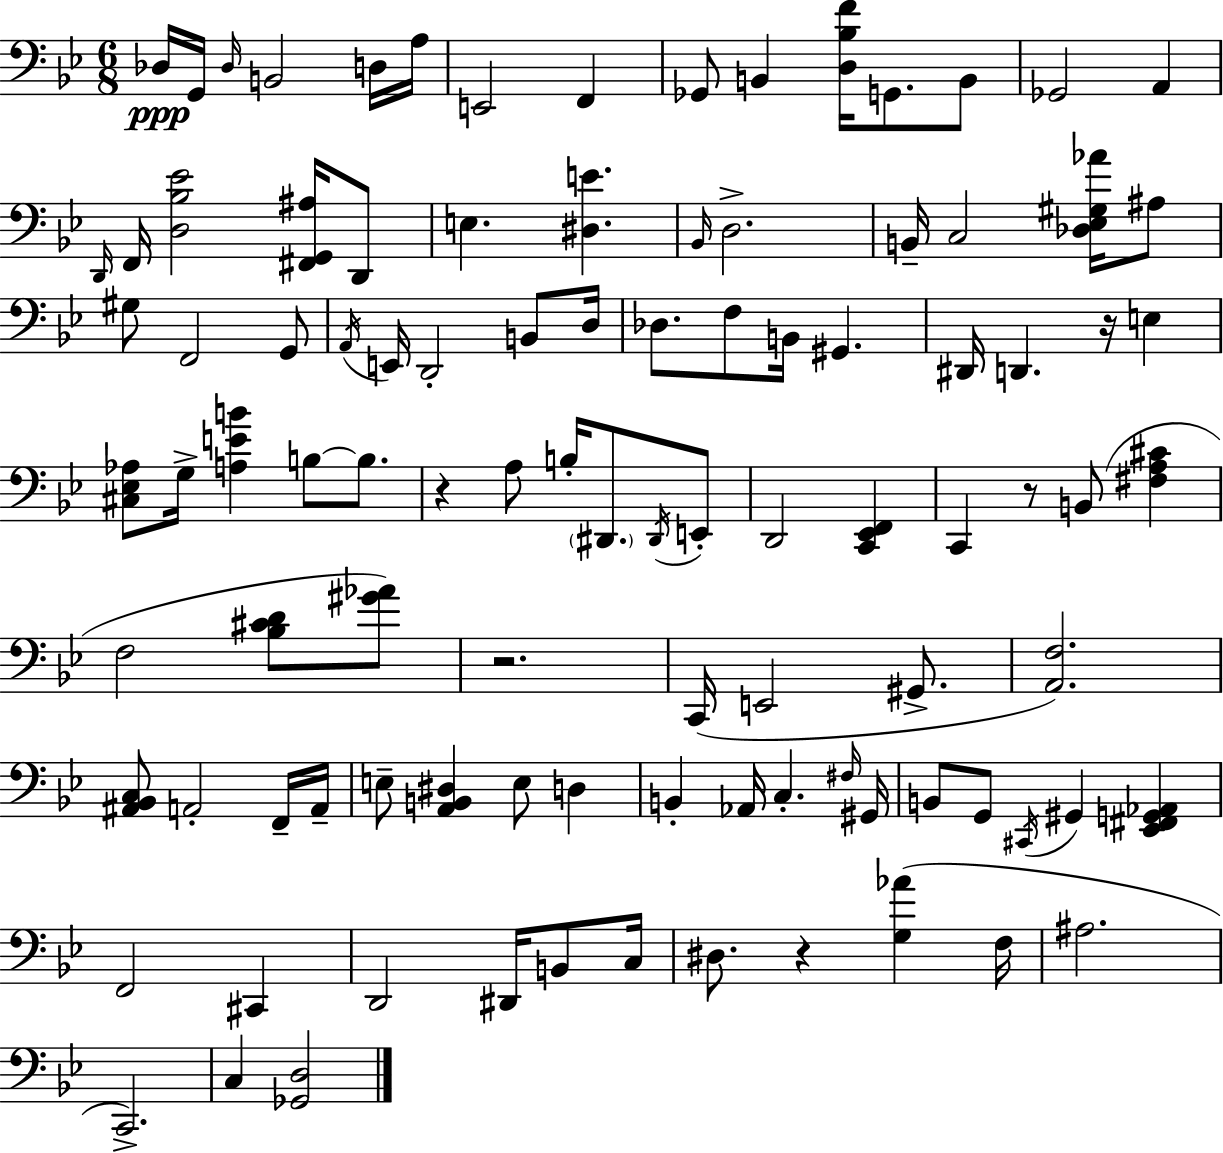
X:1
T:
M:6/8
L:1/8
K:Gm clef=bass
!ppp!_D,/2 G,,/2 {_D,/2} =B,,4 =D,/2 A,/2 | =E,,4 F,,2 | _G,, =B,,2 [D,_B,F]/2 =G,,3/2 =B,, | _G,,4 A,,2 |
{D,,/2} F,,/2 [D,B,E]4 [^F,,G,,^A,]/2 D,, | =E,3 [^D,=E]3 | {B,,/2} !accent!D,6 | !tenuto!=B,,/2 C,4 [_D,E,^G,_A]/2 ^A, |
^G, F,,4 =G,, | {/A,,/2} =E,,/2 .D,,4 =B,, D,/2 | _D,3/2 F, =B,,/2 ^G,,3 | ^D,,/2 =D,,3 z/2 =E,2 |
[^C,E,_A,] !accent!G,/2 [=A,=E=B]2 =B,- =B,3/2 | z2 A, .=B,/2 ^D,,3/2 {/^D,,/2} .=E,, | D,,4 [C,,E,,F,,]2 | C,,2 z (=B,, [^F,A,^C]2 |
F,4 [B,^CD] [^G_A]) | z6 | (C,,/2 =E,,4 !accent!^G,,3/2 | [A,,F,]6) |
[^A,,B,,C,] .=A,,4 !tenuto!F,,/2 !tenuto!=A,,/2 | !tenuto!=E, [A,,=B,,^D,]2 =E, =D,2 | .=B,,2 _A,,/2 .C,3 {^F,/2} ^G,,/2 | =B,, G,, {/^C,,/2} ^G,,2 [E,,^F,,=G,,_A,,]2 |
F,,4 ^C,,2 | D,,4 ^D,,/2 =B,, C,/2 | ^D,3/2 z2 ([G,_A]2 F,/2 | ^A,6 |
!accent!C,,6) | C,2 [_G,,D,]4 |]